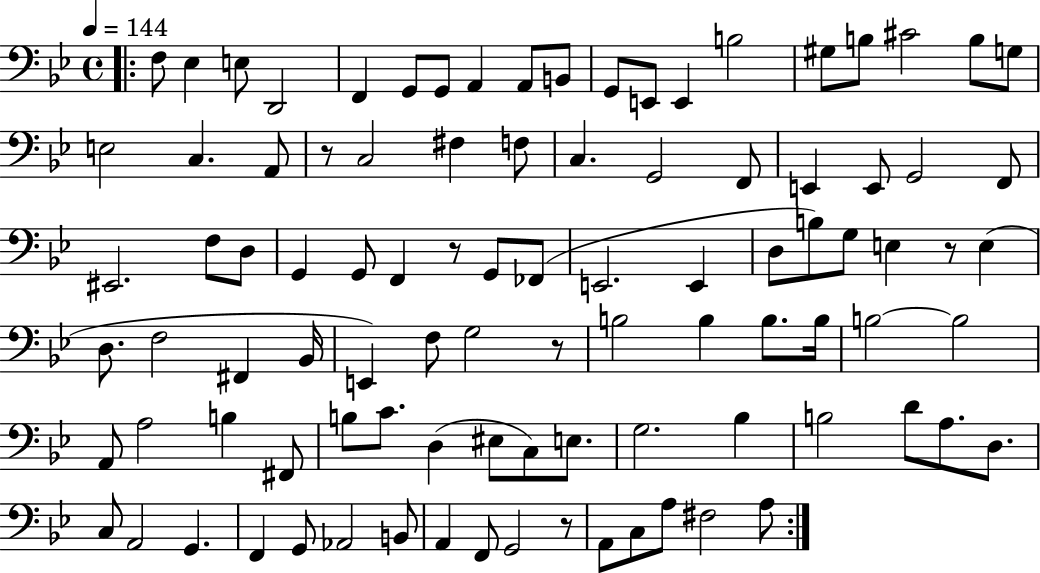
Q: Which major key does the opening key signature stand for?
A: Bb major